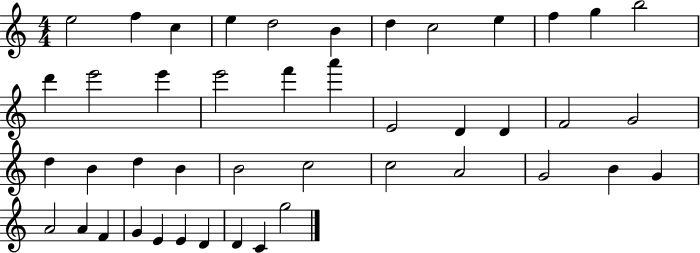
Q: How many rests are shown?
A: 0